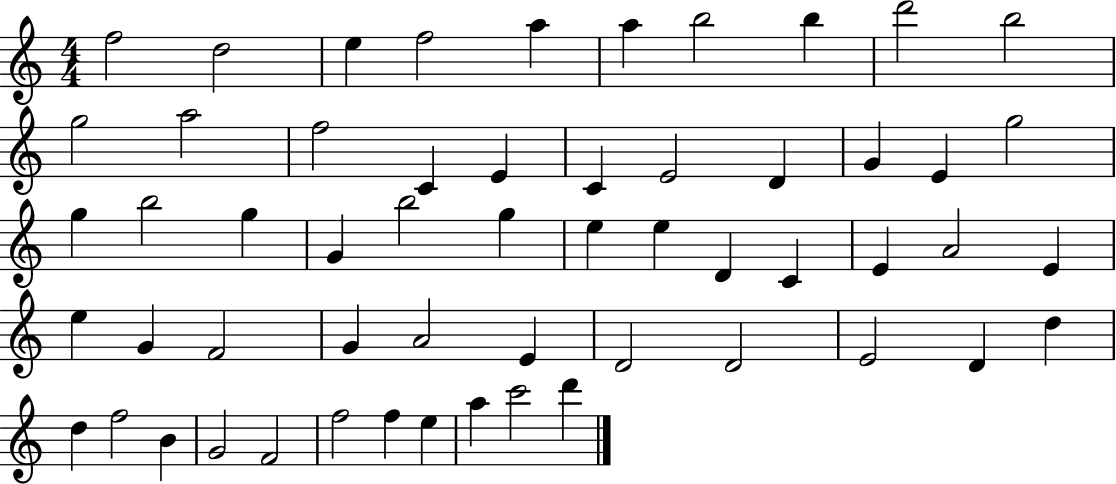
F5/h D5/h E5/q F5/h A5/q A5/q B5/h B5/q D6/h B5/h G5/h A5/h F5/h C4/q E4/q C4/q E4/h D4/q G4/q E4/q G5/h G5/q B5/h G5/q G4/q B5/h G5/q E5/q E5/q D4/q C4/q E4/q A4/h E4/q E5/q G4/q F4/h G4/q A4/h E4/q D4/h D4/h E4/h D4/q D5/q D5/q F5/h B4/q G4/h F4/h F5/h F5/q E5/q A5/q C6/h D6/q